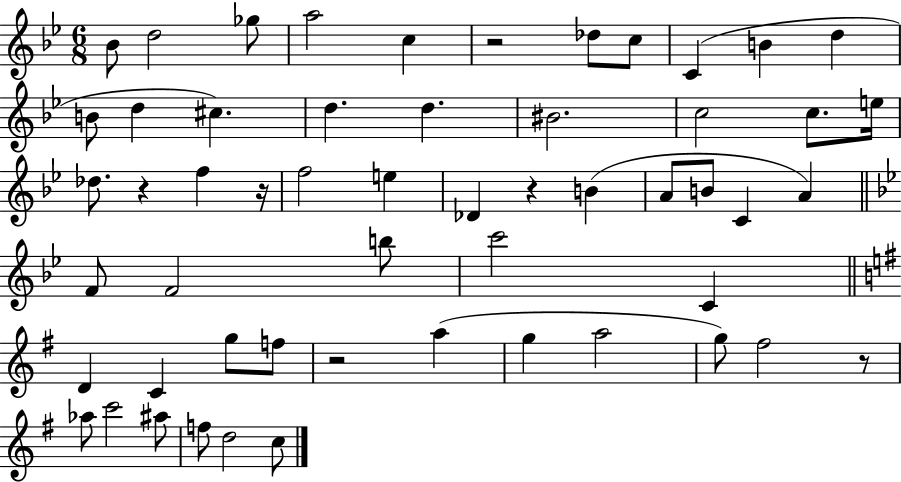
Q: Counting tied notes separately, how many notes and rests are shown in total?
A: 55